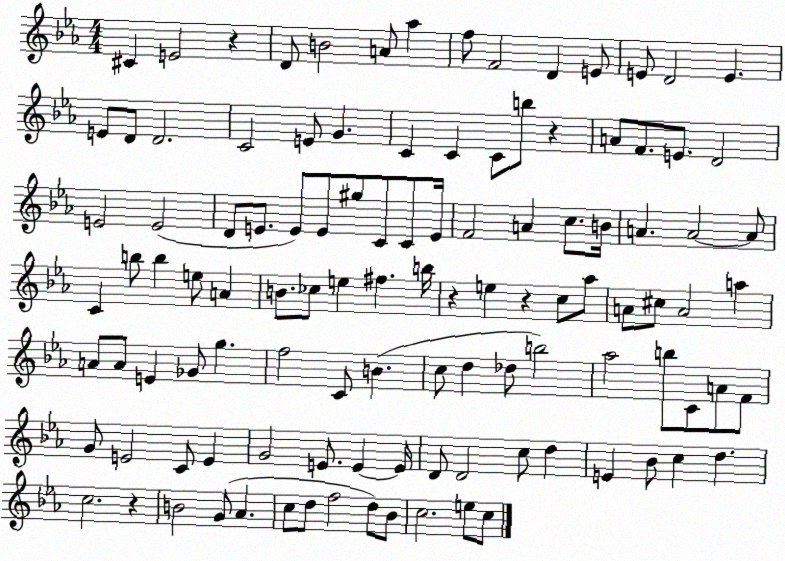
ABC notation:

X:1
T:
M:4/4
L:1/8
K:Eb
^C2 =E4 z2 | D =B4 =A _a2 | f F4 D2 =E | =E D4 =E3 |
=E D D6 | C4 =E G3 | C2 C2 C =b z2 | =A F3/2 =E3/2 D4 |
=E4 (=E4 | D =E3/2 =E) =E ^g C C =E/2 | F4 =A2 c3/2 =B/2 | =A3 =A4- =A |
C2 =b =b2 =e =A2 | =B3/2 _c =e2 ^f3 =b/2 | z2 =e2 z2 c a | =A ^c =A4 =a2 |
=A =A =E2 _G =g3 | f4 C (=B3 | c d2 _d =b4) | a4 =b C =A F |
G =E4 C =E2 | G4 =E3/2 =E2- =E/2 | D D4 c d2 | =E2 B c2 d3 |
c6 z2 | =B4 (G A3 | c d f4 d) B | c6 =e c |]